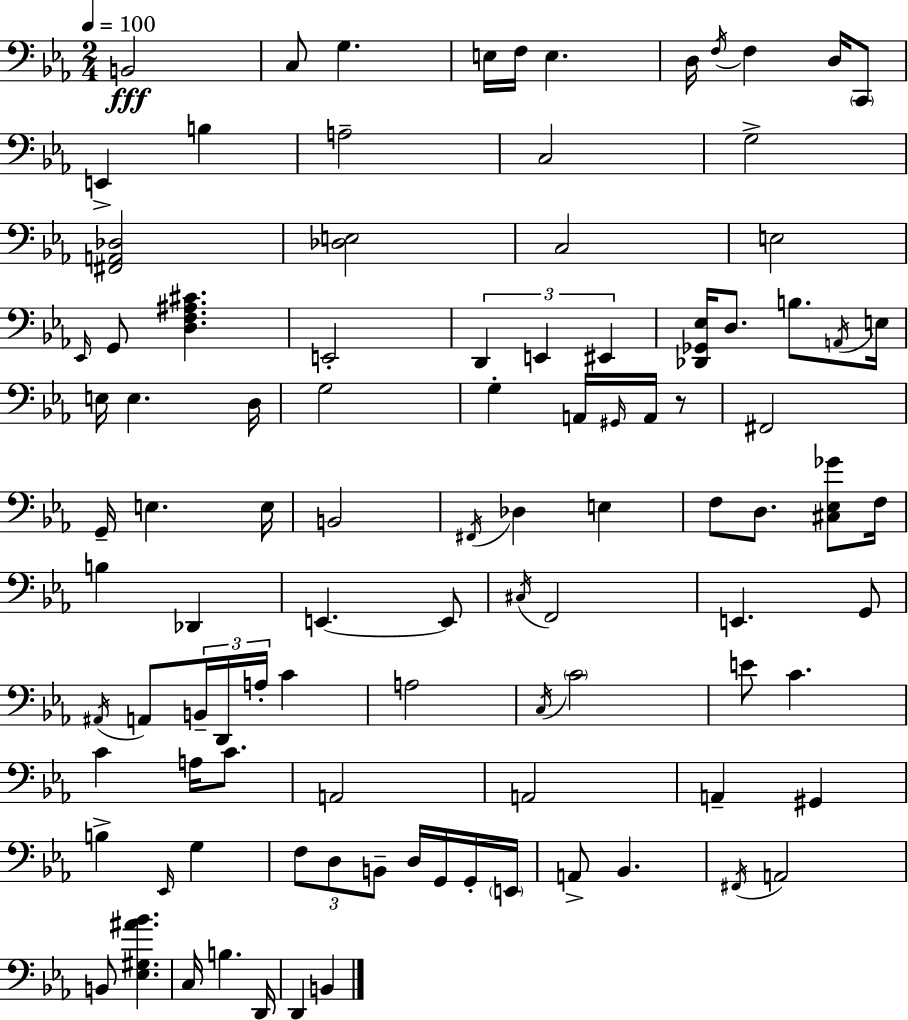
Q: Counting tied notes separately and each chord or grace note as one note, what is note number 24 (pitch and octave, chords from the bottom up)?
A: E2